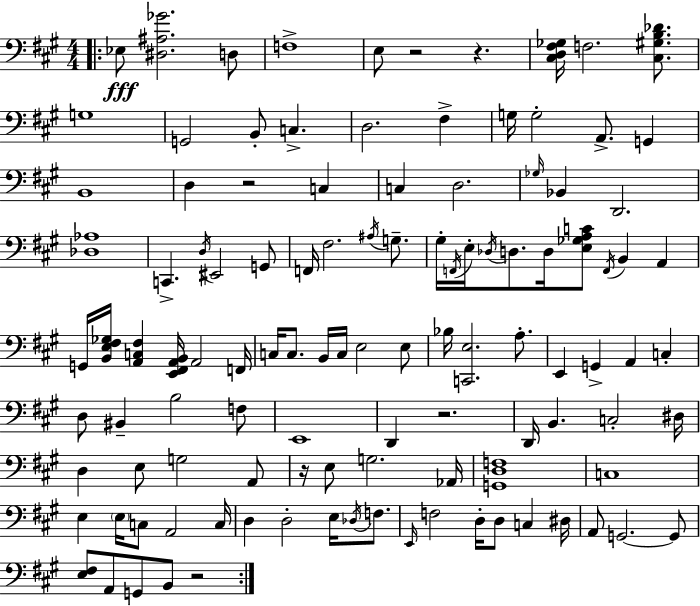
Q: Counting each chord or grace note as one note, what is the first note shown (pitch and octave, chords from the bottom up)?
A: Eb3